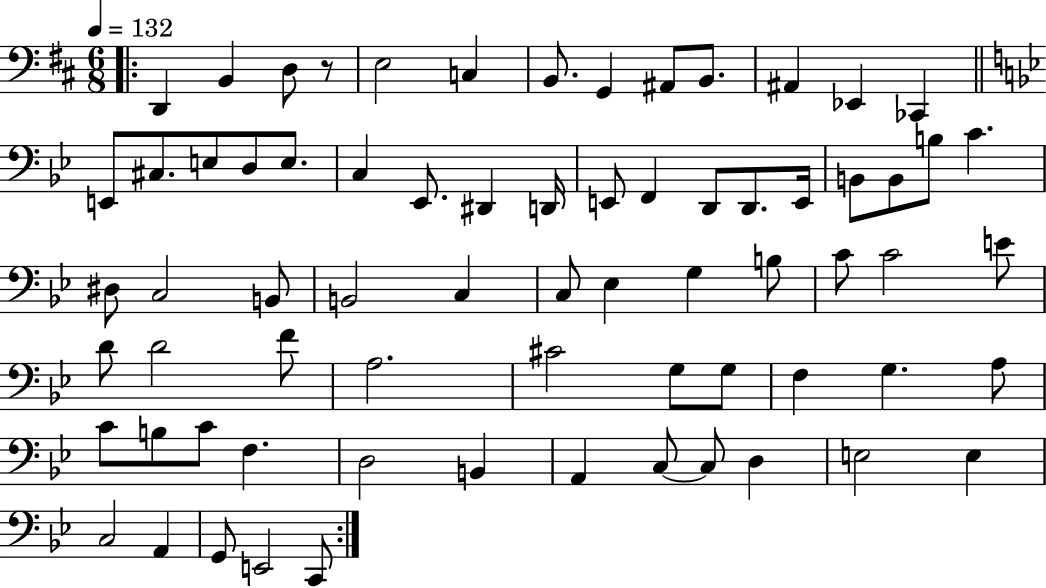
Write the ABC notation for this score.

X:1
T:
M:6/8
L:1/8
Q:1/4=132
K:D clef=bass
|: D,,2 B,,2 D, z | E,4 =C,2 | B,,3/2 G,,2 ^A,, B,,3/2 | ^A,,2 _E,,2 _C,,2 ||
K:Bb clef=bass
=E,, ^C,3/2 =E, D, =E,3/2 | C,2 E,,3/2 ^D,,2 =D,,/2 | =E,, F,,2 D,, D,,3/2 =E,,/2 | =B,, =B,, =B, C3 |
^D, C,4 =B,, | =B,,4 C,2 | C, E,2 G,2 =B, | C C4 =E |
D D4 F | A,6 | ^C4 G, G, | F,2 G,3 A, |
C =B, C F,3 | D,4 =B,,2 | A,,2 C,- C, D,2 | =E,4 =E,2 |
C,4 A,,2 | G,, =E,,4 C,, :|